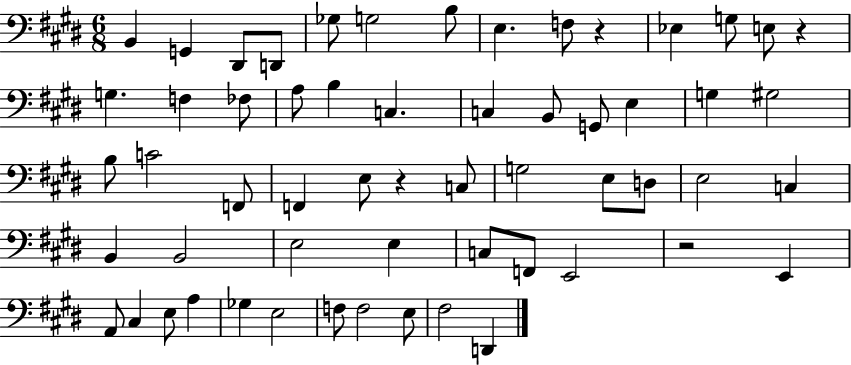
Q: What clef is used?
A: bass